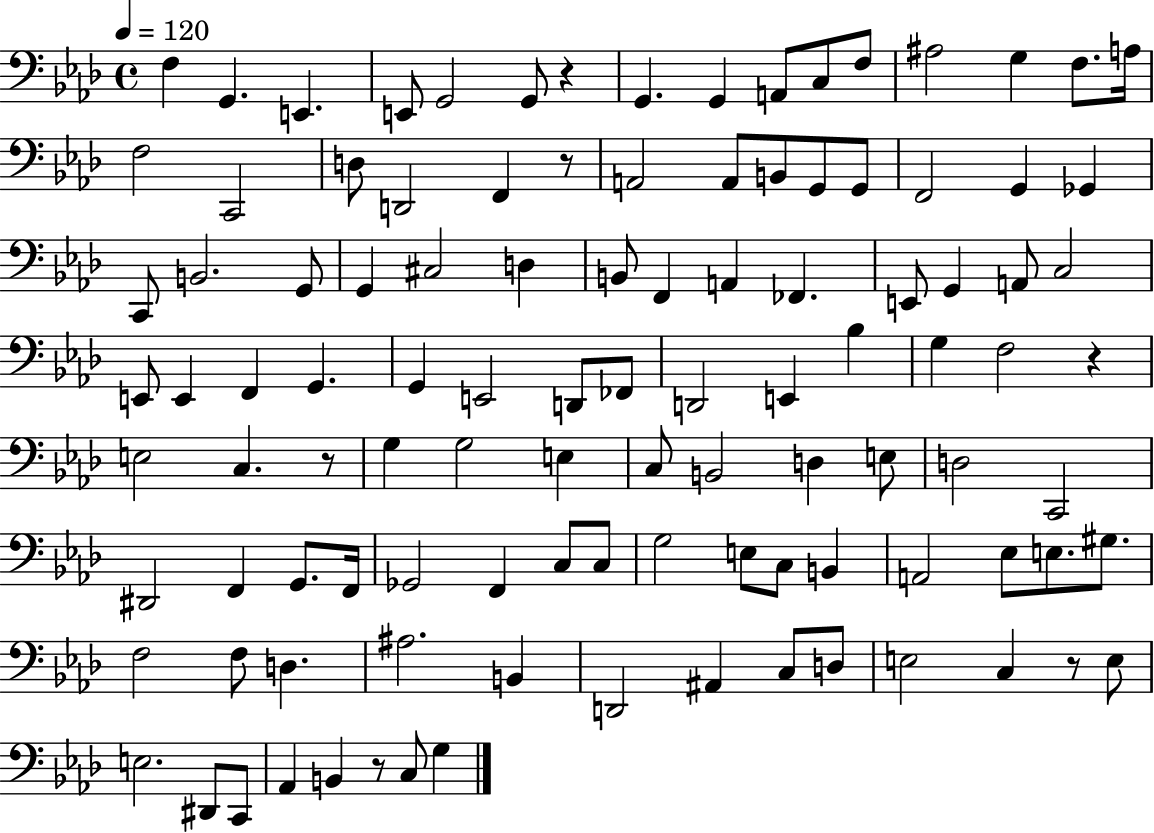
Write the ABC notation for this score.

X:1
T:
M:C
L:1/8
Q:1/4=120
K:Ab clef=bass
F,2 G,,3 =E,,3 | =E,, G,,4 G,, z2 | G,,3 G,,2 =A,, C, F, | ^A,4 G,2 F,3/2 =A,/2 |
F,4 C,,4 | =D, =D,,4 F,,2 z | =A,,4 =A,, =B,, G,, G,, | F,,4 G,,2 _G,,2 |
C,, =B,,6 G,, | G,,2 ^C,4 =D,2 | =B,, F,,2 =A,,2 _F,,3 | =E,, G,,2 =A,, C,4 |
=E,, =E,,2 F,,2 G,,3 | G,,2 =E,,4 =D,, _F,, | =D,,4 =E,,2 B,2 | G,2 F,4 z2 |
=E,4 C,3 z | G,2 G,4 =E,2 | C, =B,,4 =D,2 =E, | =D,4 C,,4 |
^D,,4 F,,2 G,,3/2 F,,/2 | _G,,4 F,,2 C, C, | G,4 =E, C, =B,,2 | =A,,4 E, =E,3/2 ^G,3/2 |
F,4 F, =D,3 | ^A,6 =B,,2 | =D,,4 ^A,,2 C, =D, | =E,4 C,2 z =E, |
=E,6 ^D,, C,, | A,,2 =B,,2 z C, G,2 |]